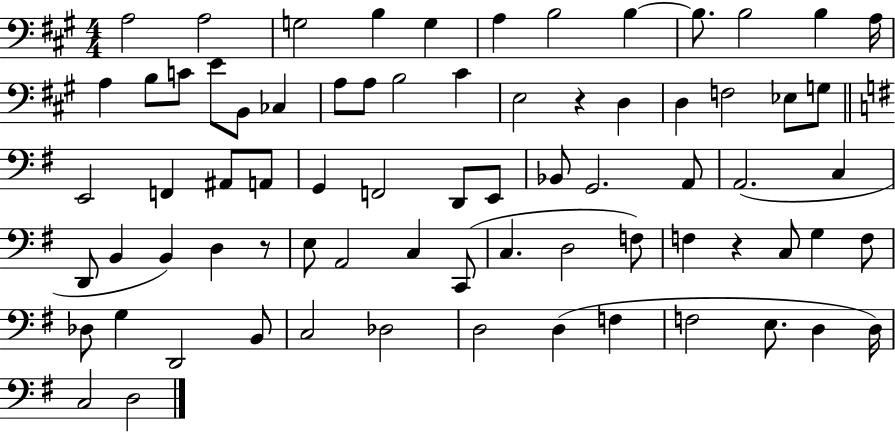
{
  \clef bass
  \numericTimeSignature
  \time 4/4
  \key a \major
  a2 a2 | g2 b4 g4 | a4 b2 b4~ | b8. b2 b4 a16 | \break a4 b8 c'8 e'8 b,8 ces4 | a8 a8 b2 cis'4 | e2 r4 d4 | d4 f2 ees8 g8 | \break \bar "||" \break \key e \minor e,2 f,4 ais,8 a,8 | g,4 f,2 d,8 e,8 | bes,8 g,2. a,8 | a,2.( c4 | \break d,8 b,4 b,4) d4 r8 | e8 a,2 c4 c,8( | c4. d2 f8) | f4 r4 c8 g4 f8 | \break des8 g4 d,2 b,8 | c2 des2 | d2 d4( f4 | f2 e8. d4 d16) | \break c2 d2 | \bar "|."
}